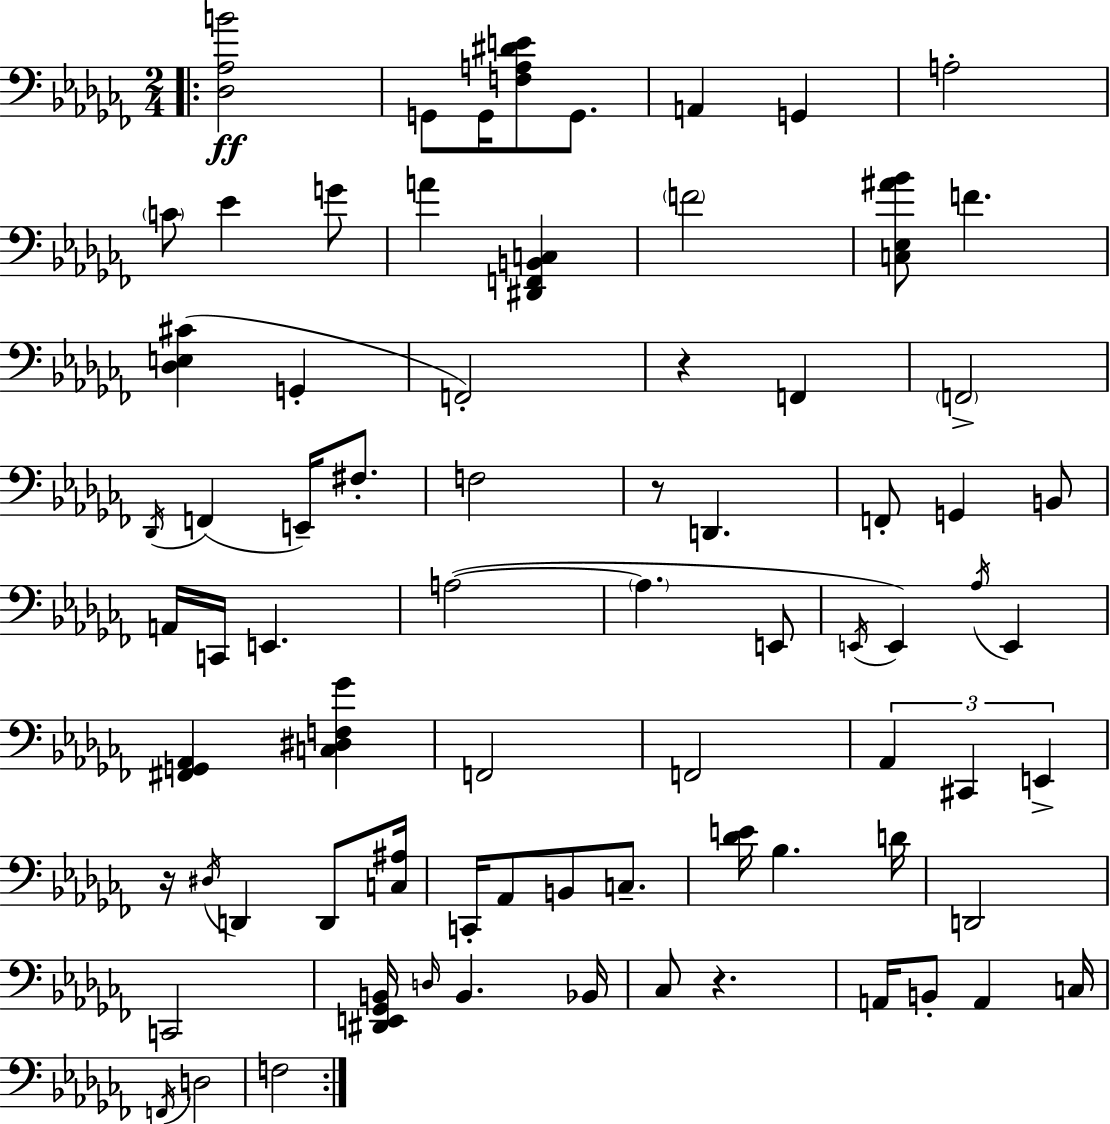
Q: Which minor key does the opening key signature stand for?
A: Ab minor